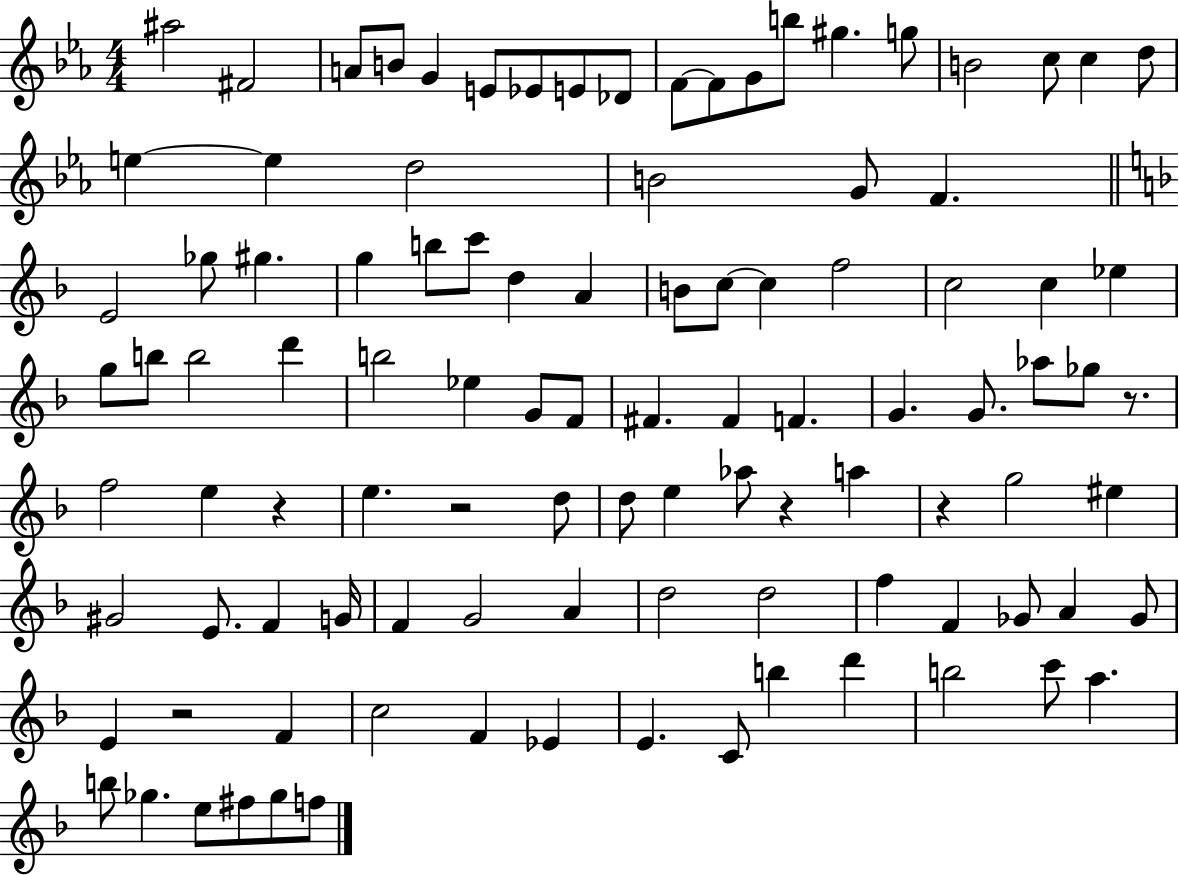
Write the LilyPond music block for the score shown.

{
  \clef treble
  \numericTimeSignature
  \time 4/4
  \key ees \major
  ais''2 fis'2 | a'8 b'8 g'4 e'8 ees'8 e'8 des'8 | f'8~ f'8 g'8 b''8 gis''4. g''8 | b'2 c''8 c''4 d''8 | \break e''4~ e''4 d''2 | b'2 g'8 f'4. | \bar "||" \break \key f \major e'2 ges''8 gis''4. | g''4 b''8 c'''8 d''4 a'4 | b'8 c''8~ c''4 f''2 | c''2 c''4 ees''4 | \break g''8 b''8 b''2 d'''4 | b''2 ees''4 g'8 f'8 | fis'4. fis'4 f'4. | g'4. g'8. aes''8 ges''8 r8. | \break f''2 e''4 r4 | e''4. r2 d''8 | d''8 e''4 aes''8 r4 a''4 | r4 g''2 eis''4 | \break gis'2 e'8. f'4 g'16 | f'4 g'2 a'4 | d''2 d''2 | f''4 f'4 ges'8 a'4 ges'8 | \break e'4 r2 f'4 | c''2 f'4 ees'4 | e'4. c'8 b''4 d'''4 | b''2 c'''8 a''4. | \break b''8 ges''4. e''8 fis''8 ges''8 f''8 | \bar "|."
}